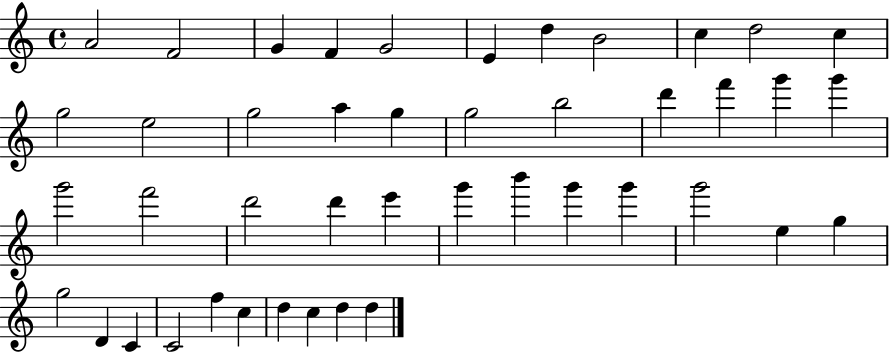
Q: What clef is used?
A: treble